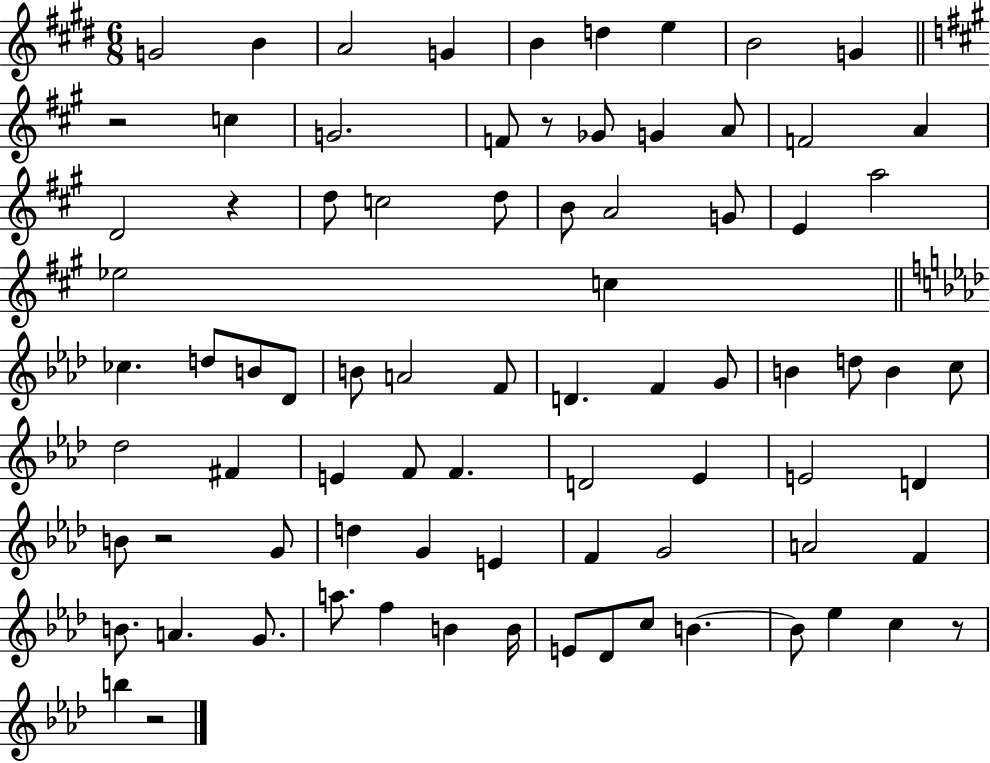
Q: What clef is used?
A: treble